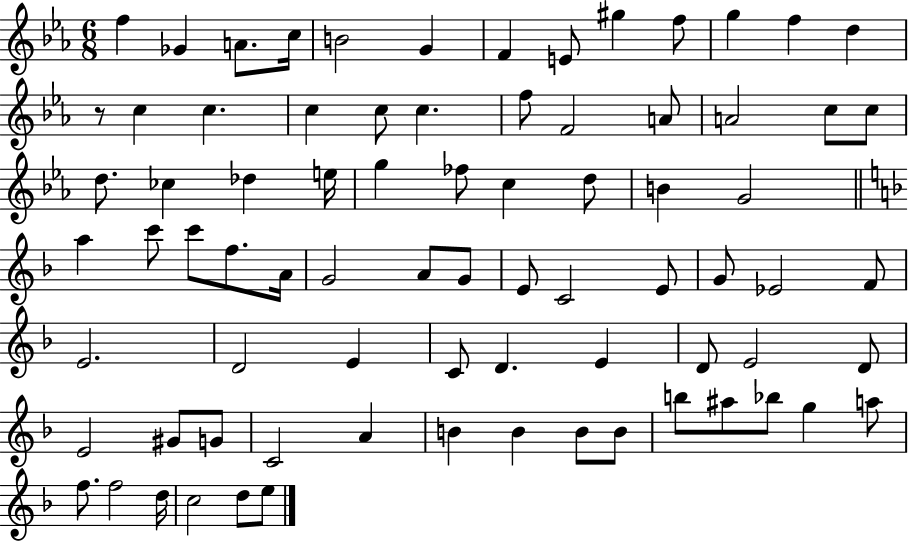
X:1
T:
M:6/8
L:1/8
K:Eb
f2 _G2 =A3/2 c/2 | =B4 G2 | F2 =E ^g2 f | g2 f2 d2 |
z c2 c3 | c2 c c3 | f F4 =A | =A4 c c |
d3/2 _c2 _d2 =e/2 | g2 _f c2 d | =B2 G4 ||
K:Dm
a2 c' c' f3/2 A/2 | G4 A G | E C4 E | G _E4 F |
E6 | D4 E2 | C D3 E2 | D E4 D |
E4 ^G =G | C4 A2 | =B2 =B2 =B =B | =b ^a _b g2 =a |
f3/2 f4 d/2 | c4 d e |]